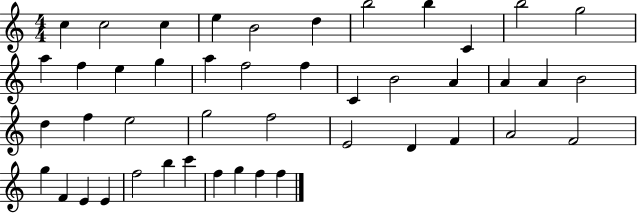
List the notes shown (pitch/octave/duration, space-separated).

C5/q C5/h C5/q E5/q B4/h D5/q B5/h B5/q C4/q B5/h G5/h A5/q F5/q E5/q G5/q A5/q F5/h F5/q C4/q B4/h A4/q A4/q A4/q B4/h D5/q F5/q E5/h G5/h F5/h E4/h D4/q F4/q A4/h F4/h G5/q F4/q E4/q E4/q F5/h B5/q C6/q F5/q G5/q F5/q F5/q